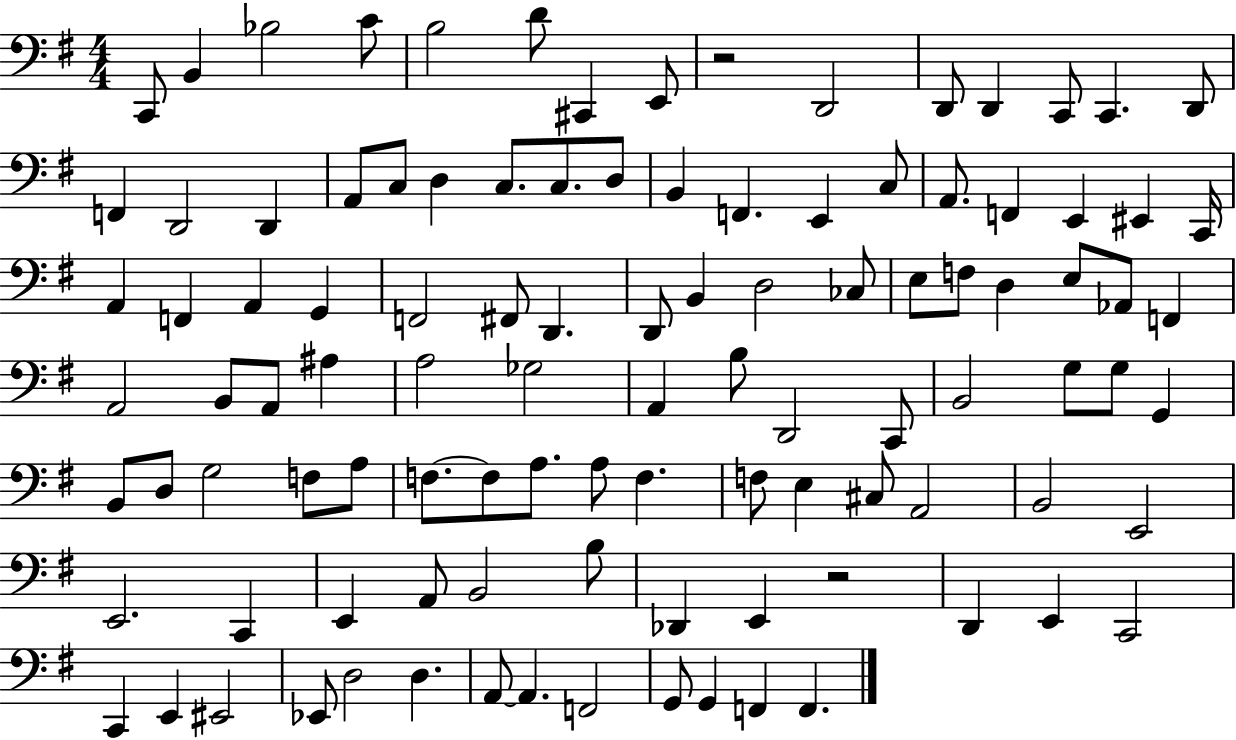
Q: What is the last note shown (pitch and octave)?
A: F2